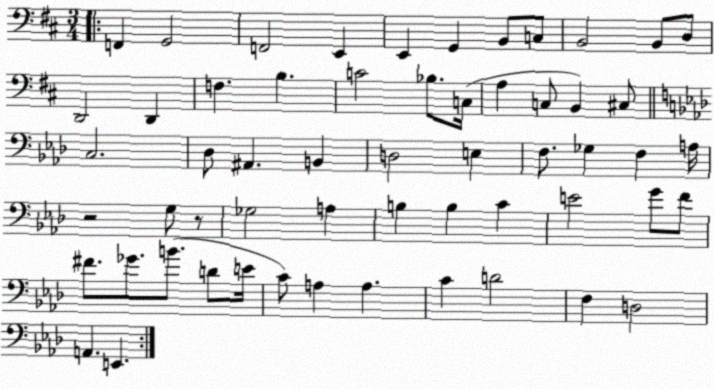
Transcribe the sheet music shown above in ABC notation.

X:1
T:
M:3/4
L:1/8
K:D clef=bass
|: =F,,2 G,,4 | =F,,4 E,,2 | E,,2 G,,2 B,, =C, | B,,4 B,, D, |
D,,4 D,,2 | =F,3 B,3 | =C4 _B,3/2 (=C,/2 | A,2 =C, B,,2) ^C, ||
K:Fm clef=bass
C,6 | D, ^A,,3 =B,,2 | =D,4 =E,2 | F,3/2 _G,2 F,2 =A,/2 |
z4 G, z | _G,4 =A,2 | =B,2 =B,2 C2 | =E4 G F |
^F3/2 _G3/2 (=B3/2 =D =E/2 | C) =A,2 =A,3 | C2 =D4 | F,2 =D,4 |
=A,,3 =E,,3 :|